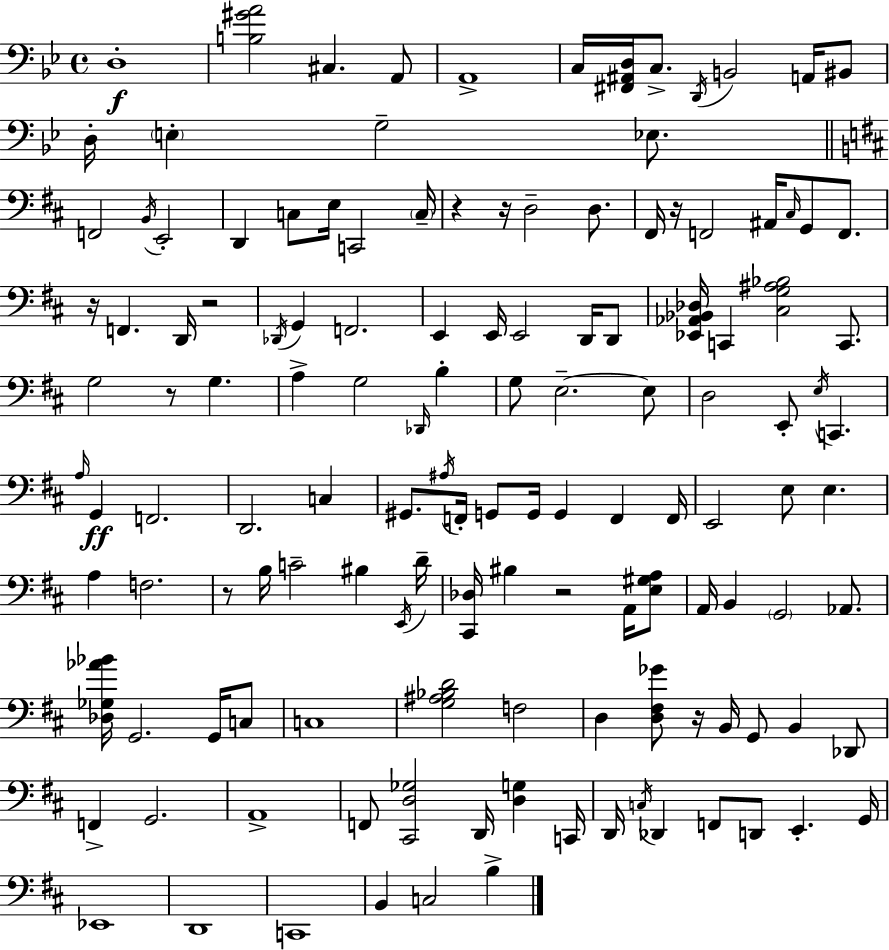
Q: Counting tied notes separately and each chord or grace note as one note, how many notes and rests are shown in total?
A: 133